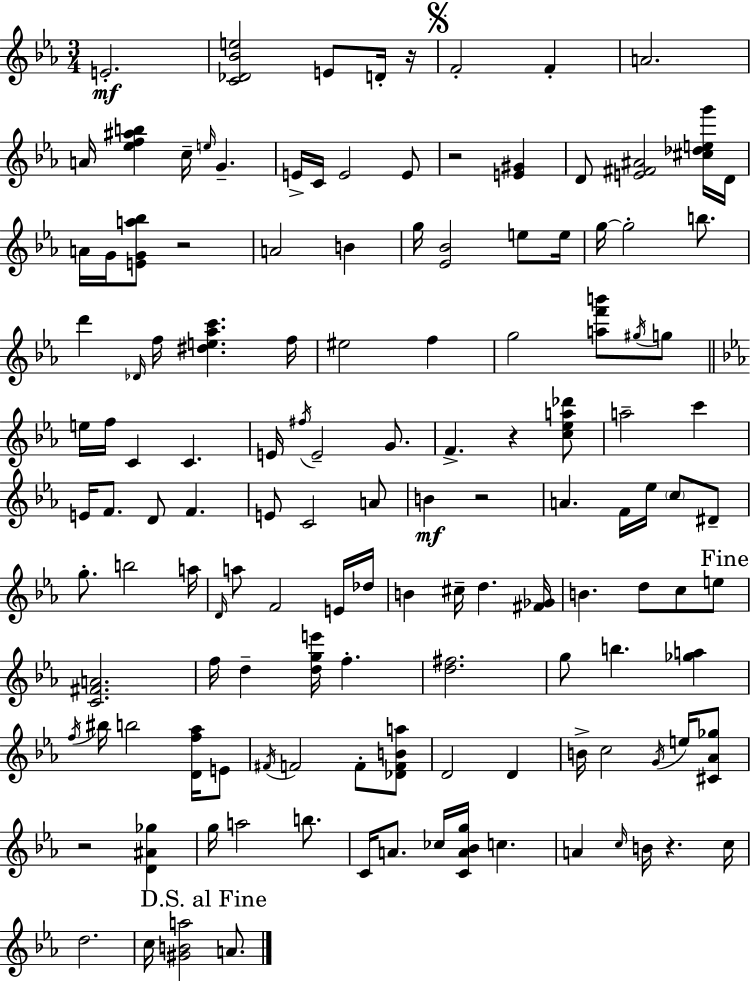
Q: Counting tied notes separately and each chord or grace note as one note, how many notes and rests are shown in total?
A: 134